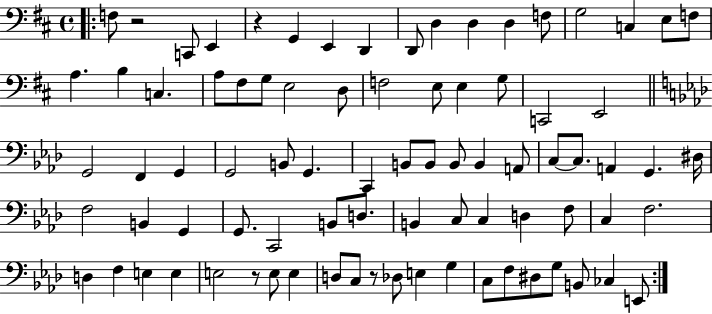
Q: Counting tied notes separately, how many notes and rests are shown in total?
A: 83